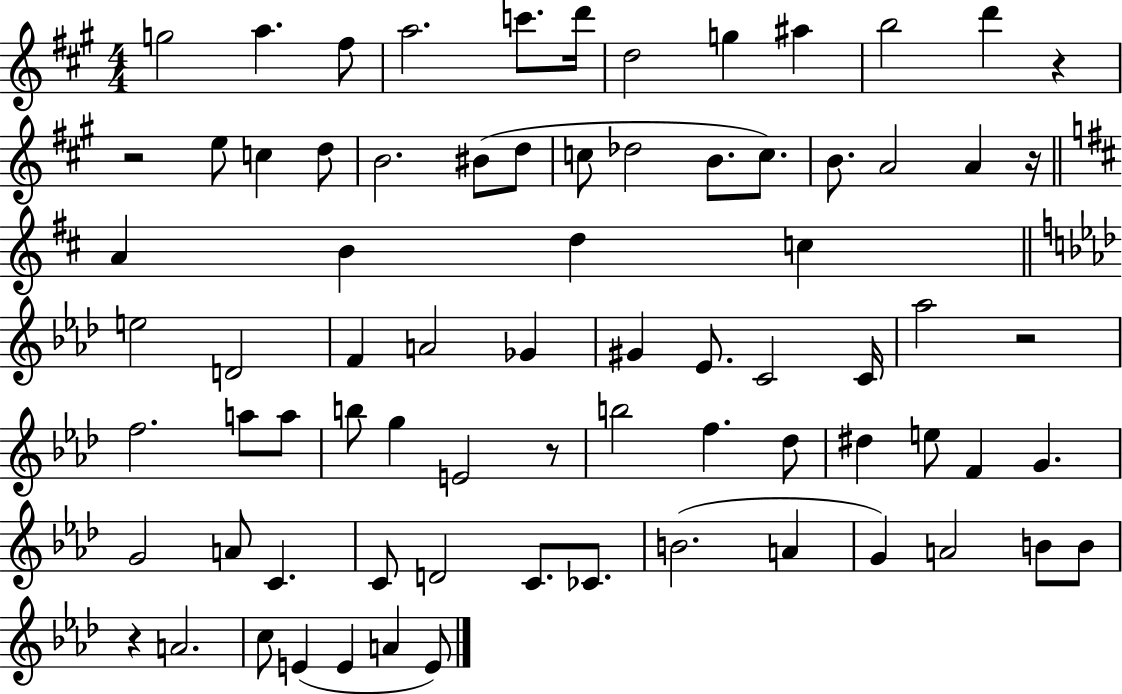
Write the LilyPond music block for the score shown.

{
  \clef treble
  \numericTimeSignature
  \time 4/4
  \key a \major
  g''2 a''4. fis''8 | a''2. c'''8. d'''16 | d''2 g''4 ais''4 | b''2 d'''4 r4 | \break r2 e''8 c''4 d''8 | b'2. bis'8( d''8 | c''8 des''2 b'8. c''8.) | b'8. a'2 a'4 r16 | \break \bar "||" \break \key d \major a'4 b'4 d''4 c''4 | \bar "||" \break \key aes \major e''2 d'2 | f'4 a'2 ges'4 | gis'4 ees'8. c'2 c'16 | aes''2 r2 | \break f''2. a''8 a''8 | b''8 g''4 e'2 r8 | b''2 f''4. des''8 | dis''4 e''8 f'4 g'4. | \break g'2 a'8 c'4. | c'8 d'2 c'8. ces'8. | b'2.( a'4 | g'4) a'2 b'8 b'8 | \break r4 a'2. | c''8 e'4( e'4 a'4 e'8) | \bar "|."
}